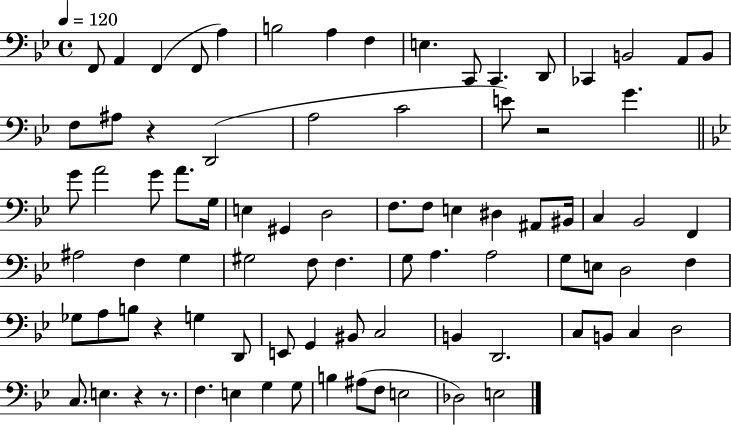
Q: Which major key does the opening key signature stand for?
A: Bb major